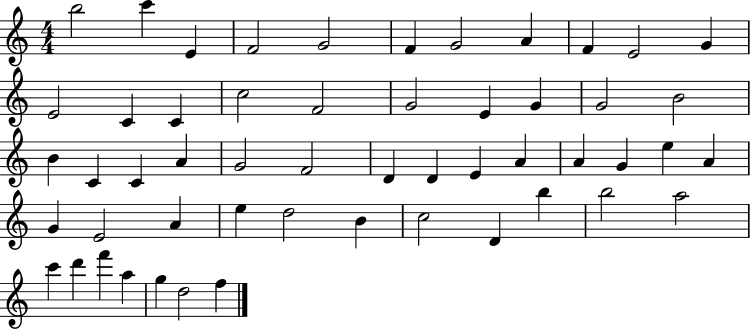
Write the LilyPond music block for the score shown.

{
  \clef treble
  \numericTimeSignature
  \time 4/4
  \key c \major
  b''2 c'''4 e'4 | f'2 g'2 | f'4 g'2 a'4 | f'4 e'2 g'4 | \break e'2 c'4 c'4 | c''2 f'2 | g'2 e'4 g'4 | g'2 b'2 | \break b'4 c'4 c'4 a'4 | g'2 f'2 | d'4 d'4 e'4 a'4 | a'4 g'4 e''4 a'4 | \break g'4 e'2 a'4 | e''4 d''2 b'4 | c''2 d'4 b''4 | b''2 a''2 | \break c'''4 d'''4 f'''4 a''4 | g''4 d''2 f''4 | \bar "|."
}